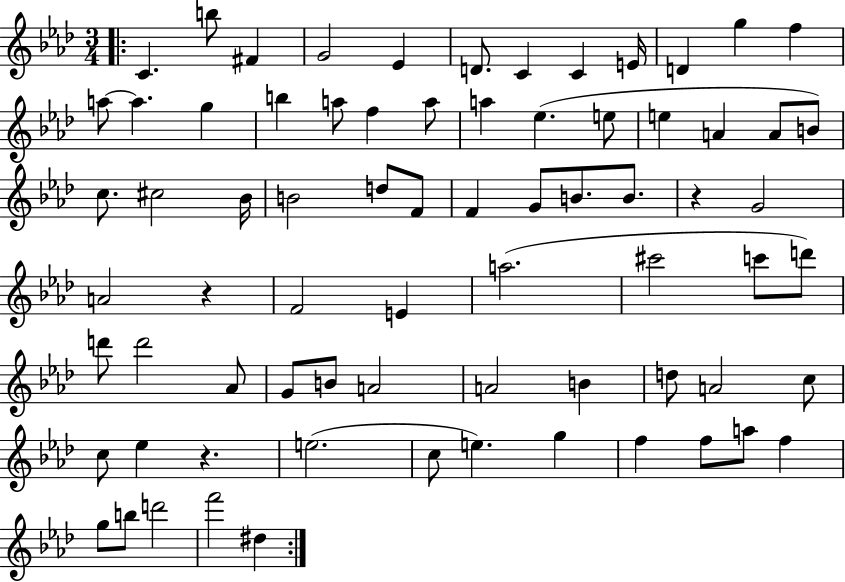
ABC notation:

X:1
T:
M:3/4
L:1/8
K:Ab
|: C3 =b ^F2 | G4 E2 | =D3/2 C2 C2 =E/2 | =D2 g2 f2 |
=a- =a3 g2 | =b2 =a f2 =a | =a2 (e3 =e | =e2 =A2 =A =B) |
c3/2 ^c4 B/2 | =B4 =d F | F2 G =B3/2 =B3/2 | z2 G4 |
=A4 z2 | F4 =E2 | (=a6 | ^c'4 =c' =d') |
=d' =d'4 A | G =B =A4 | =A4 =B2 | =d =A4 c |
c e2 z3 | (=e6 | c =e3) g2 | f2 f =a f2 |
g =b =d'4 | f'4 ^d2 :|